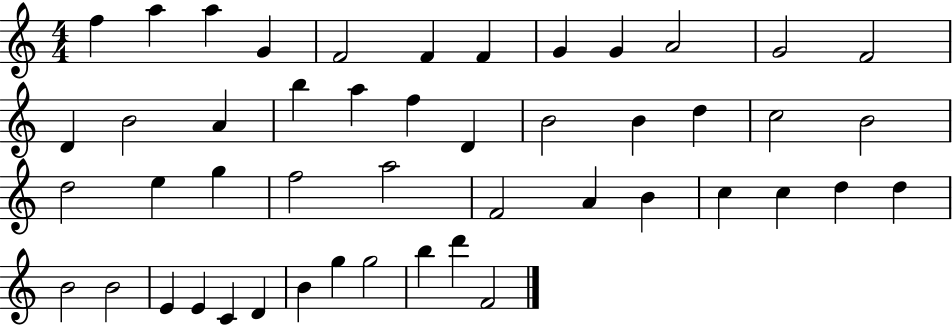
{
  \clef treble
  \numericTimeSignature
  \time 4/4
  \key c \major
  f''4 a''4 a''4 g'4 | f'2 f'4 f'4 | g'4 g'4 a'2 | g'2 f'2 | \break d'4 b'2 a'4 | b''4 a''4 f''4 d'4 | b'2 b'4 d''4 | c''2 b'2 | \break d''2 e''4 g''4 | f''2 a''2 | f'2 a'4 b'4 | c''4 c''4 d''4 d''4 | \break b'2 b'2 | e'4 e'4 c'4 d'4 | b'4 g''4 g''2 | b''4 d'''4 f'2 | \break \bar "|."
}